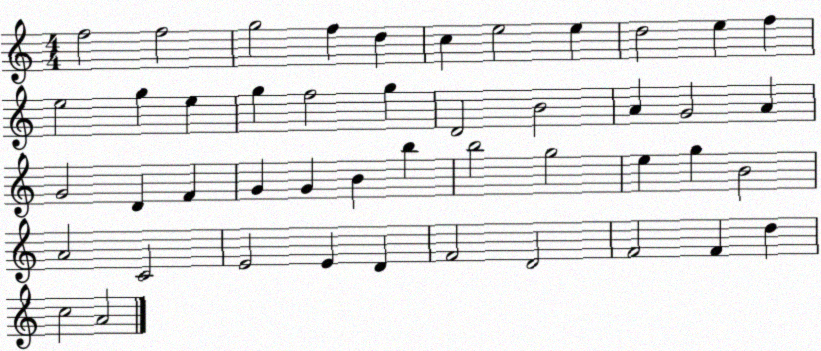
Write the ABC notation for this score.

X:1
T:
M:4/4
L:1/8
K:C
f4 f4 | g4 f2 d2 | c2 e4 e2 | d4 e2 f2 |
e4 g2 e2 | g2 f4 g2 | D4 B4 | A2 G4 A2 |
G4 D2 F2 | G2 G2 B2 b2 | b4 g4 | e2 g2 B4 |
A4 C4 | E4 E2 D2 | F4 D4 | F4 F2 d2 |
c4 A4 |]